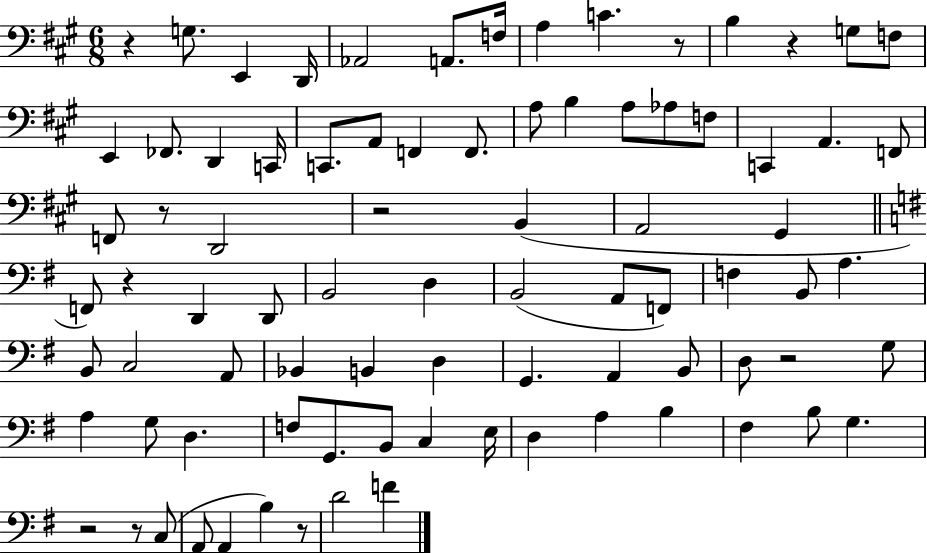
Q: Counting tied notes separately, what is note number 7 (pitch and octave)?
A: A3